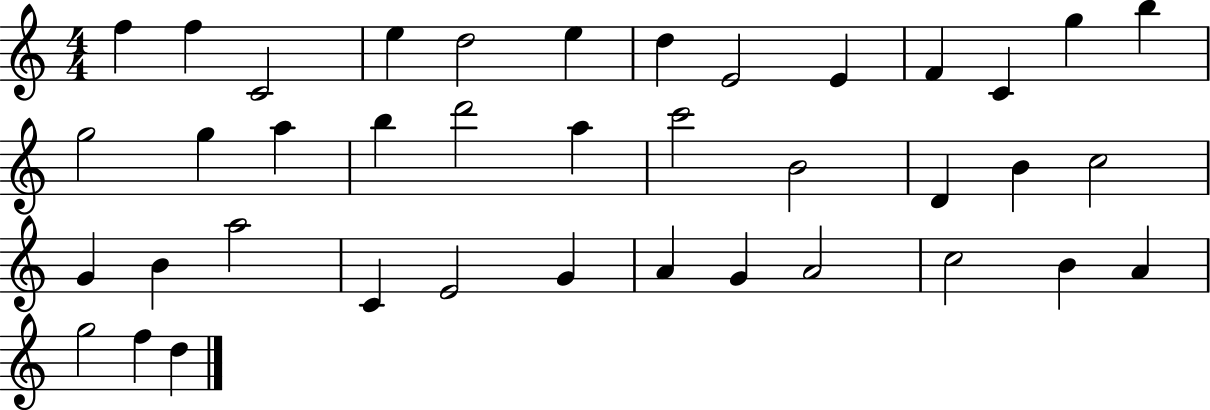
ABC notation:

X:1
T:
M:4/4
L:1/8
K:C
f2 f2 C4 | e2 d4 e2 | d2 E4 E2 | F2 C2 g2 b2 |
g4 g2 a2 | b2 d'4 a2 | c'4 B4 | D2 B2 c4 |
G2 B2 a4 | C2 E4 G2 | A2 G2 A4 | c4 B2 A2 |
g4 f2 d2 |]